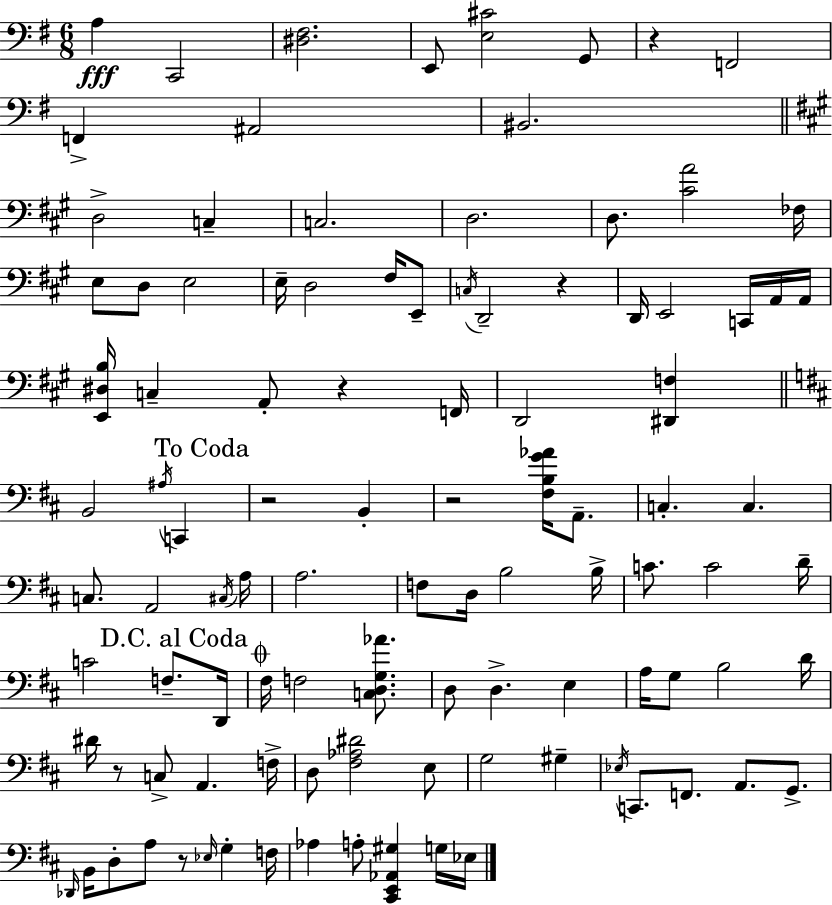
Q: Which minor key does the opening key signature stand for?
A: E minor